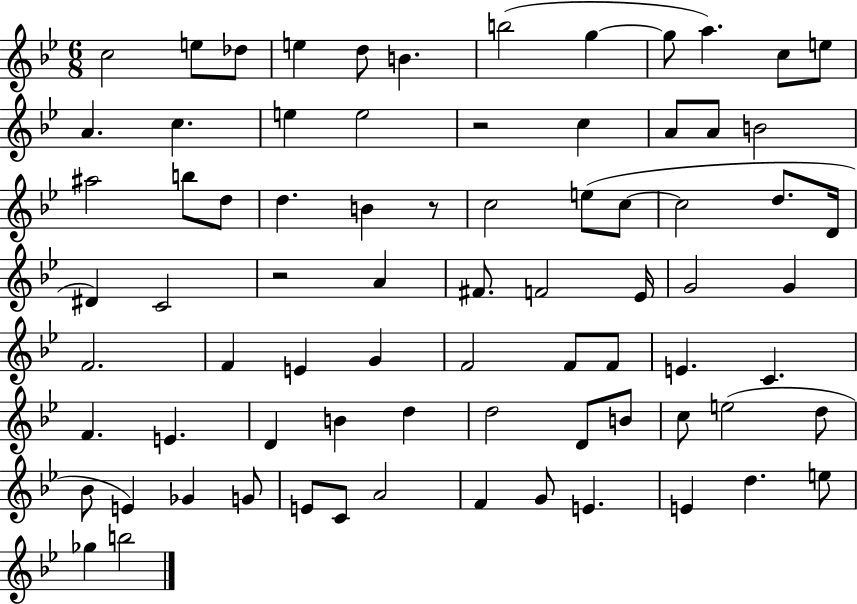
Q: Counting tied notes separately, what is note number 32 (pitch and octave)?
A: D#4